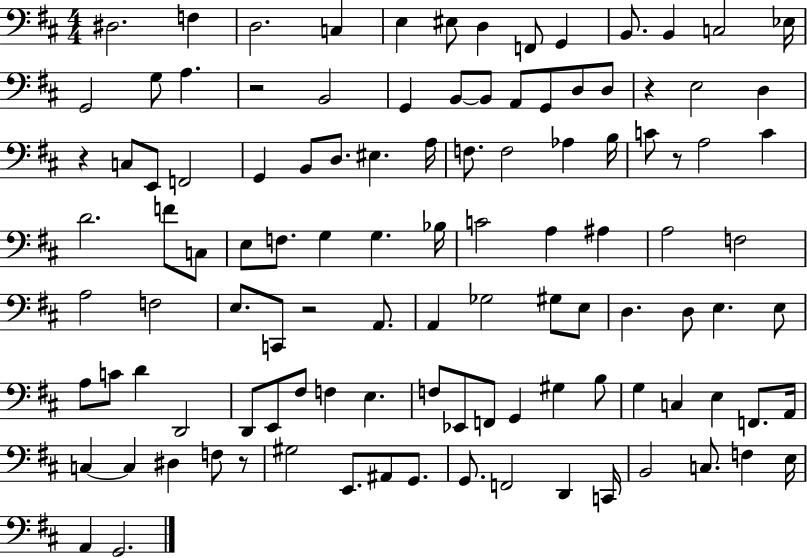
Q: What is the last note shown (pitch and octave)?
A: G2